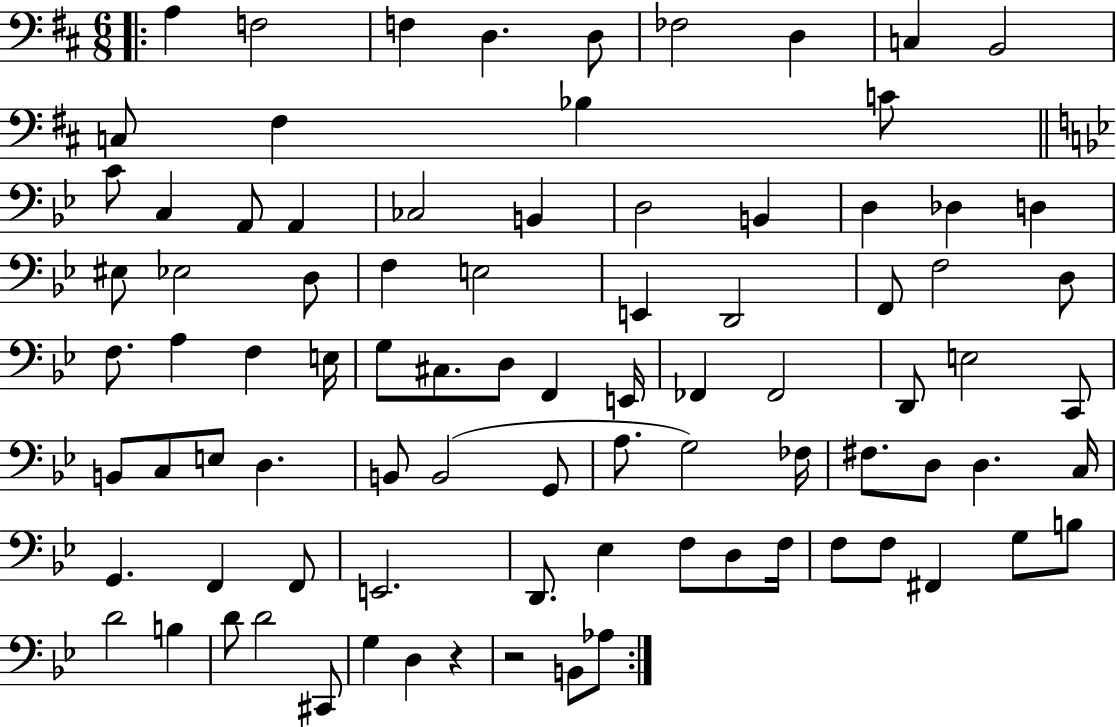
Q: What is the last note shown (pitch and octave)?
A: Ab3